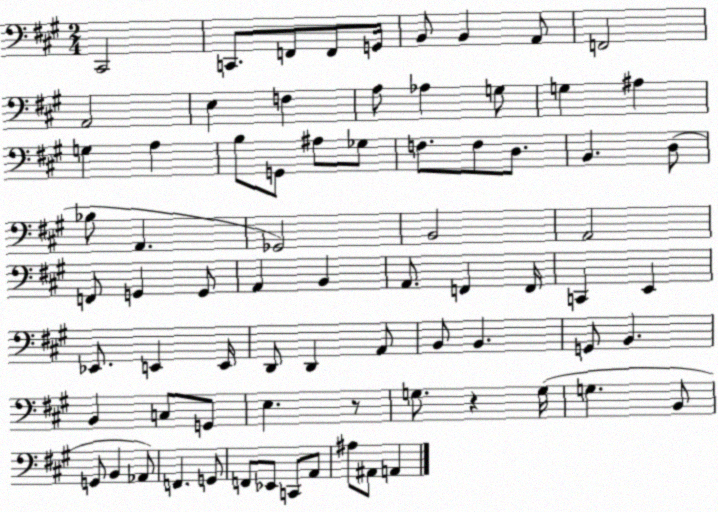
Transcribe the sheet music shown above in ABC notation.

X:1
T:
M:2/4
L:1/8
K:A clef=bass
C,,4 | =C,,3/2 =F,, =F,, =G,,/2 | B,, B,,2 A,, | =F,,4 |
A,,4 | E,2 =F,2 | A, _A,2 =G, | =G,2 ^A,2 |
=G,2 A,2 | B, =G,, ^A, _G, | =F,3/2 =F, D,3/2 | B,,3 (D, |
_B, A,,3 | _G,,4) | B,,4 | A,,4 |
=F,, =G,,2 =G,, | A,,2 B,,2 | A,,3/2 =F,,2 =F,,/2 | =C,,2 E,,2 |
_E,,3/2 =E,,2 =E,,/2 | D,, D,,2 A,, | B,, B,,3 | =G,, B,,3 |
B,,2 =C, =G,, | E,3 z | =G,3/2 z2 (=G,/2 | =G,3 B,, |
=G,, B,,2 _A,,) | =F,,3 =G,, | =F,, _E,, =C,, A,, | ^A, ^A,, =A,,2 |]